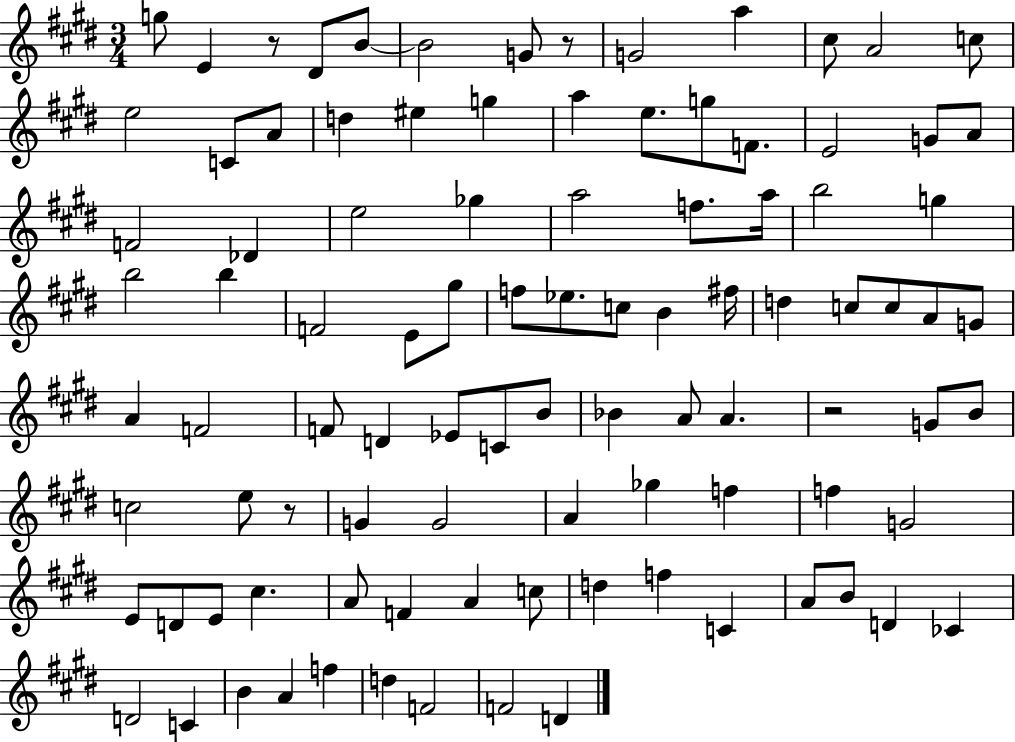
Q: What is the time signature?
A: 3/4